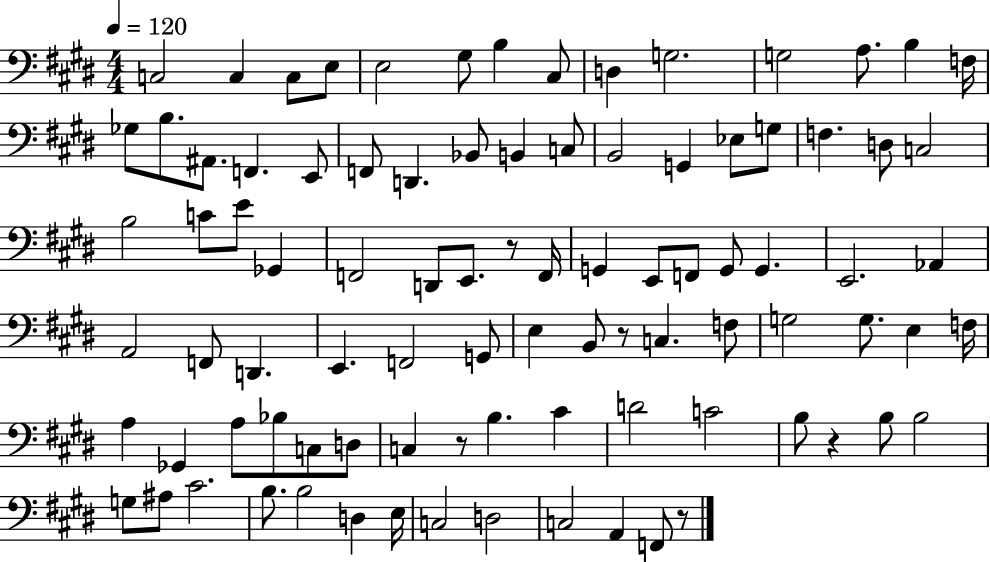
{
  \clef bass
  \numericTimeSignature
  \time 4/4
  \key e \major
  \tempo 4 = 120
  c2 c4 c8 e8 | e2 gis8 b4 cis8 | d4 g2. | g2 a8. b4 f16 | \break ges8 b8. ais,8. f,4. e,8 | f,8 d,4. bes,8 b,4 c8 | b,2 g,4 ees8 g8 | f4. d8 c2 | \break b2 c'8 e'8 ges,4 | f,2 d,8 e,8. r8 f,16 | g,4 e,8 f,8 g,8 g,4. | e,2. aes,4 | \break a,2 f,8 d,4. | e,4. f,2 g,8 | e4 b,8 r8 c4. f8 | g2 g8. e4 f16 | \break a4 ges,4 a8 bes8 c8 d8 | c4 r8 b4. cis'4 | d'2 c'2 | b8 r4 b8 b2 | \break g8 ais8 cis'2. | b8. b2 d4 e16 | c2 d2 | c2 a,4 f,8 r8 | \break \bar "|."
}